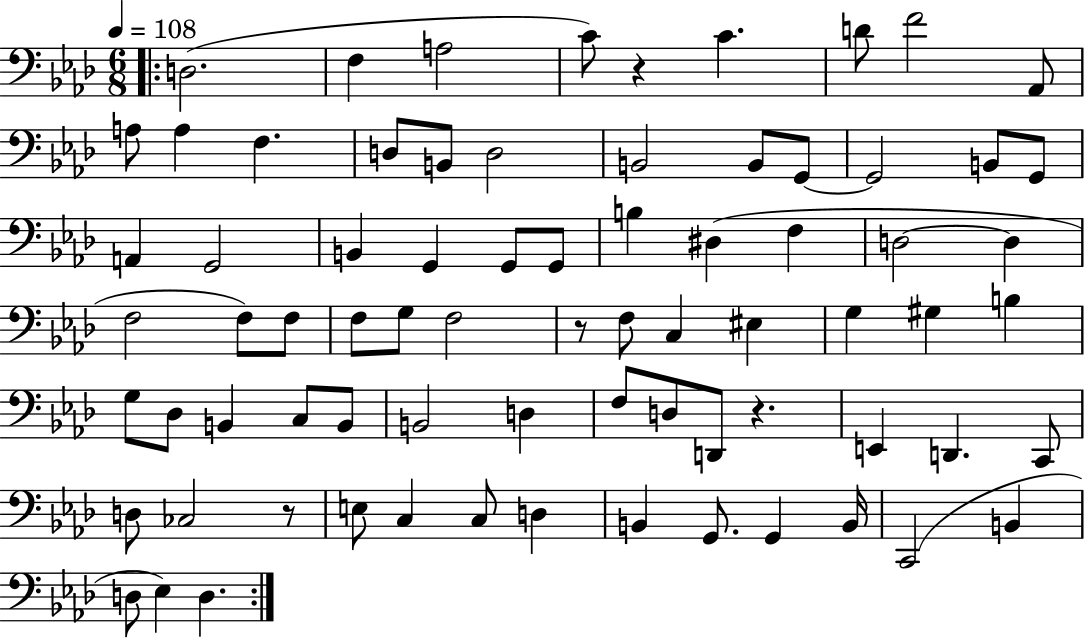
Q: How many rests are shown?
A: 4